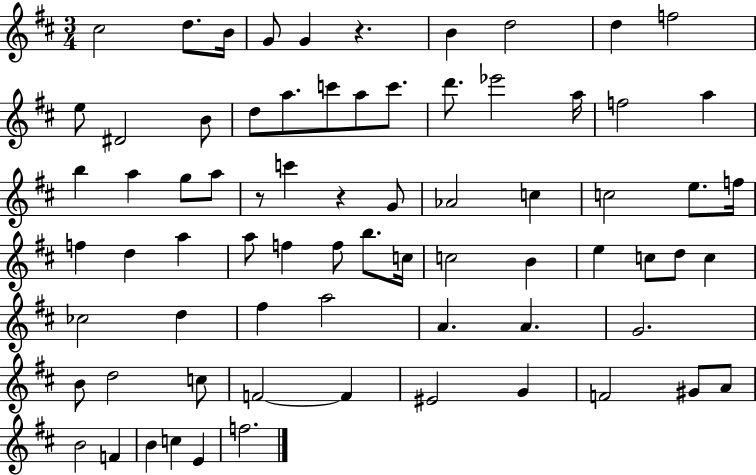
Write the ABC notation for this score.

X:1
T:
M:3/4
L:1/8
K:D
c4 d3/2 B/2 | G G2 z3 | B2 d4 | d2 =f4 |
e ^D4 B | d a3/2 =c' a =c'3/2 | d'3/2 _e'4 a/2 | =f4 a2 |
b2 a2 g a | z =c'2 z2 G | _A4 =c2 | =c4 e3/2 =f/2 |
=f2 d2 a2 | a =f2 =f b3/2 =c/2 | =c4 B2 | e2 =c d =c2 |
_c4 d2 | f2 a4 | A3 A3 | G6 |
B d4 =c | =F4- =F2 | ^E4 G2 | =F4 ^G A |
B4 =F2 | B2 =c2 E2 | =f6 |]